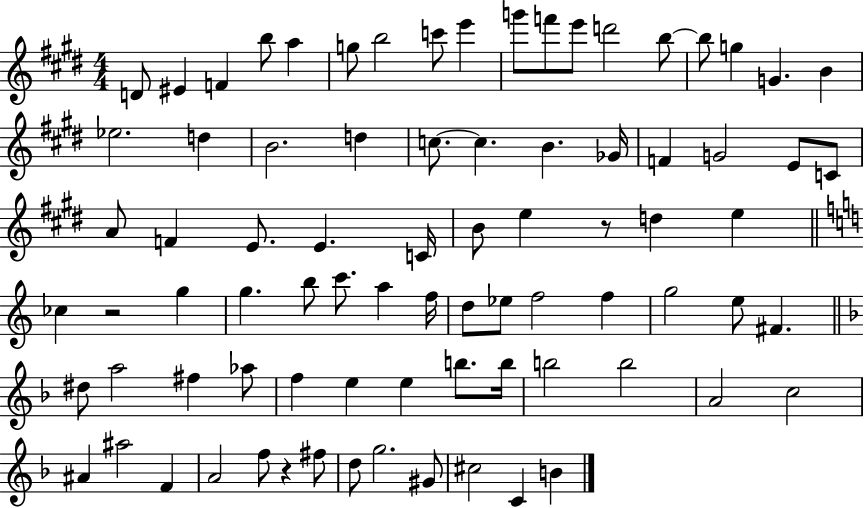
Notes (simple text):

D4/e E#4/q F4/q B5/e A5/q G5/e B5/h C6/e E6/q G6/e F6/e E6/e D6/h B5/e B5/e G5/q G4/q. B4/q Eb5/h. D5/q B4/h. D5/q C5/e. C5/q. B4/q. Gb4/s F4/q G4/h E4/e C4/e A4/e F4/q E4/e. E4/q. C4/s B4/e E5/q R/e D5/q E5/q Cb5/q R/h G5/q G5/q. B5/e C6/e. A5/q F5/s D5/e Eb5/e F5/h F5/q G5/h E5/e F#4/q. D#5/e A5/h F#5/q Ab5/e F5/q E5/q E5/q B5/e. B5/s B5/h B5/h A4/h C5/h A#4/q A#5/h F4/q A4/h F5/e R/q F#5/e D5/e G5/h. G#4/e C#5/h C4/q B4/q